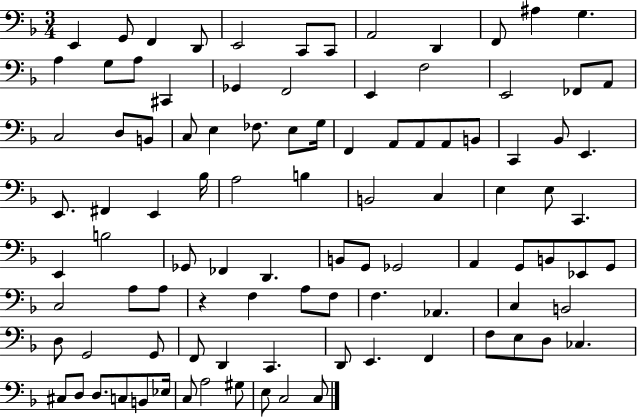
{
  \clef bass
  \numericTimeSignature
  \time 3/4
  \key f \major
  e,4 g,8 f,4 d,8 | e,2 c,8 c,8 | a,2 d,4 | f,8 ais4 g4. | \break a4 g8 a8 cis,4 | ges,4 f,2 | e,4 f2 | e,2 fes,8 a,8 | \break c2 d8 b,8 | c8 e4 fes8. e8 g16 | f,4 a,8 a,8 a,8 b,8 | c,4 bes,8 e,4. | \break e,8. fis,4 e,4 bes16 | a2 b4 | b,2 c4 | e4 e8 c,4. | \break e,4 b2 | ges,8 fes,4 d,4. | b,8 g,8 ges,2 | a,4 g,8 b,8 ees,8 g,8 | \break c2 a8 a8 | r4 f4 a8 f8 | f4. aes,4. | c4 b,2 | \break d8 g,2 g,8 | f,8 d,4 c,4. | d,8 e,4. f,4 | f8 e8 d8 ces4. | \break cis8 d8 d8. c8 b,8 ees16 | c8 a2 gis8 | e8 c2 c8 | \bar "|."
}